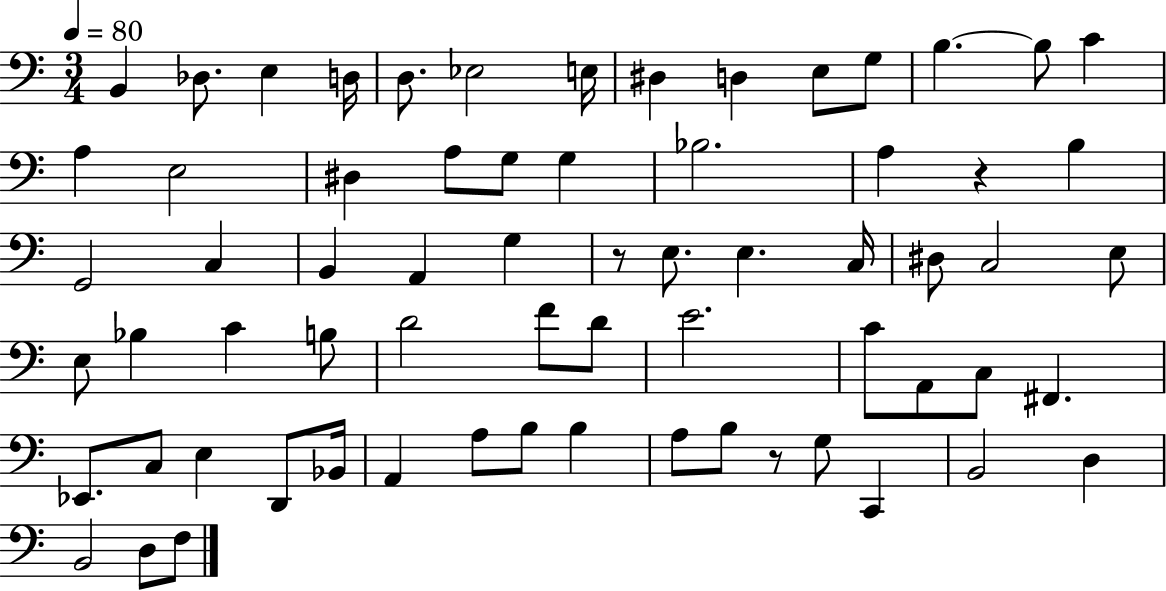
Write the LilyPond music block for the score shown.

{
  \clef bass
  \numericTimeSignature
  \time 3/4
  \key c \major
  \tempo 4 = 80
  b,4 des8. e4 d16 | d8. ees2 e16 | dis4 d4 e8 g8 | b4.~ b8 c'4 | \break a4 e2 | dis4 a8 g8 g4 | bes2. | a4 r4 b4 | \break g,2 c4 | b,4 a,4 g4 | r8 e8. e4. c16 | dis8 c2 e8 | \break e8 bes4 c'4 b8 | d'2 f'8 d'8 | e'2. | c'8 a,8 c8 fis,4. | \break ees,8. c8 e4 d,8 bes,16 | a,4 a8 b8 b4 | a8 b8 r8 g8 c,4 | b,2 d4 | \break b,2 d8 f8 | \bar "|."
}